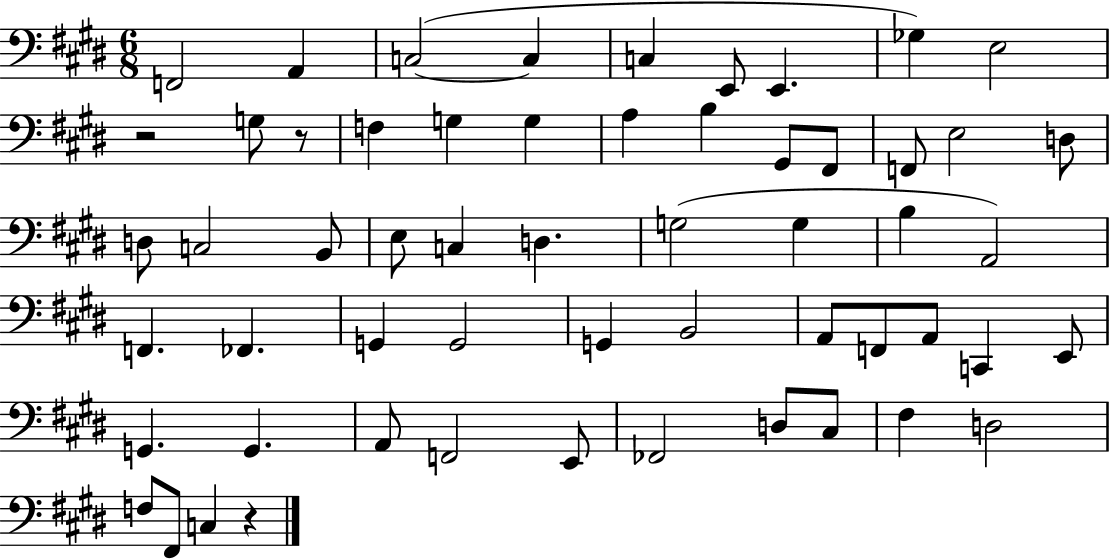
X:1
T:
M:6/8
L:1/8
K:E clef=bass
=F,,4 A,,2 | (=C,4- =C,2 | =C,2 E,, E,,3 | _G,2) E,4 |
z4 =G, z | =F,2 =G,2 =G,2 | A,2 B,2 G,, F,, | =F,, E,4 =D, |
=D, =C,4 B,, | E, =C,2 =D,3 | (=G,4 =G,2 | B,2 A,,4) |
=F,,3 _F,,3 | =G,,2 =G,,4 | =G,,2 B,,4 | A,, =F,, A,, =C,,2 E,, |
=G,,3 =G,,3 | A,, =F,,4 E,, | _F,,4 =D, C, | F,2 =D,4 |
=F, ^F,, =C,2 z2 |]